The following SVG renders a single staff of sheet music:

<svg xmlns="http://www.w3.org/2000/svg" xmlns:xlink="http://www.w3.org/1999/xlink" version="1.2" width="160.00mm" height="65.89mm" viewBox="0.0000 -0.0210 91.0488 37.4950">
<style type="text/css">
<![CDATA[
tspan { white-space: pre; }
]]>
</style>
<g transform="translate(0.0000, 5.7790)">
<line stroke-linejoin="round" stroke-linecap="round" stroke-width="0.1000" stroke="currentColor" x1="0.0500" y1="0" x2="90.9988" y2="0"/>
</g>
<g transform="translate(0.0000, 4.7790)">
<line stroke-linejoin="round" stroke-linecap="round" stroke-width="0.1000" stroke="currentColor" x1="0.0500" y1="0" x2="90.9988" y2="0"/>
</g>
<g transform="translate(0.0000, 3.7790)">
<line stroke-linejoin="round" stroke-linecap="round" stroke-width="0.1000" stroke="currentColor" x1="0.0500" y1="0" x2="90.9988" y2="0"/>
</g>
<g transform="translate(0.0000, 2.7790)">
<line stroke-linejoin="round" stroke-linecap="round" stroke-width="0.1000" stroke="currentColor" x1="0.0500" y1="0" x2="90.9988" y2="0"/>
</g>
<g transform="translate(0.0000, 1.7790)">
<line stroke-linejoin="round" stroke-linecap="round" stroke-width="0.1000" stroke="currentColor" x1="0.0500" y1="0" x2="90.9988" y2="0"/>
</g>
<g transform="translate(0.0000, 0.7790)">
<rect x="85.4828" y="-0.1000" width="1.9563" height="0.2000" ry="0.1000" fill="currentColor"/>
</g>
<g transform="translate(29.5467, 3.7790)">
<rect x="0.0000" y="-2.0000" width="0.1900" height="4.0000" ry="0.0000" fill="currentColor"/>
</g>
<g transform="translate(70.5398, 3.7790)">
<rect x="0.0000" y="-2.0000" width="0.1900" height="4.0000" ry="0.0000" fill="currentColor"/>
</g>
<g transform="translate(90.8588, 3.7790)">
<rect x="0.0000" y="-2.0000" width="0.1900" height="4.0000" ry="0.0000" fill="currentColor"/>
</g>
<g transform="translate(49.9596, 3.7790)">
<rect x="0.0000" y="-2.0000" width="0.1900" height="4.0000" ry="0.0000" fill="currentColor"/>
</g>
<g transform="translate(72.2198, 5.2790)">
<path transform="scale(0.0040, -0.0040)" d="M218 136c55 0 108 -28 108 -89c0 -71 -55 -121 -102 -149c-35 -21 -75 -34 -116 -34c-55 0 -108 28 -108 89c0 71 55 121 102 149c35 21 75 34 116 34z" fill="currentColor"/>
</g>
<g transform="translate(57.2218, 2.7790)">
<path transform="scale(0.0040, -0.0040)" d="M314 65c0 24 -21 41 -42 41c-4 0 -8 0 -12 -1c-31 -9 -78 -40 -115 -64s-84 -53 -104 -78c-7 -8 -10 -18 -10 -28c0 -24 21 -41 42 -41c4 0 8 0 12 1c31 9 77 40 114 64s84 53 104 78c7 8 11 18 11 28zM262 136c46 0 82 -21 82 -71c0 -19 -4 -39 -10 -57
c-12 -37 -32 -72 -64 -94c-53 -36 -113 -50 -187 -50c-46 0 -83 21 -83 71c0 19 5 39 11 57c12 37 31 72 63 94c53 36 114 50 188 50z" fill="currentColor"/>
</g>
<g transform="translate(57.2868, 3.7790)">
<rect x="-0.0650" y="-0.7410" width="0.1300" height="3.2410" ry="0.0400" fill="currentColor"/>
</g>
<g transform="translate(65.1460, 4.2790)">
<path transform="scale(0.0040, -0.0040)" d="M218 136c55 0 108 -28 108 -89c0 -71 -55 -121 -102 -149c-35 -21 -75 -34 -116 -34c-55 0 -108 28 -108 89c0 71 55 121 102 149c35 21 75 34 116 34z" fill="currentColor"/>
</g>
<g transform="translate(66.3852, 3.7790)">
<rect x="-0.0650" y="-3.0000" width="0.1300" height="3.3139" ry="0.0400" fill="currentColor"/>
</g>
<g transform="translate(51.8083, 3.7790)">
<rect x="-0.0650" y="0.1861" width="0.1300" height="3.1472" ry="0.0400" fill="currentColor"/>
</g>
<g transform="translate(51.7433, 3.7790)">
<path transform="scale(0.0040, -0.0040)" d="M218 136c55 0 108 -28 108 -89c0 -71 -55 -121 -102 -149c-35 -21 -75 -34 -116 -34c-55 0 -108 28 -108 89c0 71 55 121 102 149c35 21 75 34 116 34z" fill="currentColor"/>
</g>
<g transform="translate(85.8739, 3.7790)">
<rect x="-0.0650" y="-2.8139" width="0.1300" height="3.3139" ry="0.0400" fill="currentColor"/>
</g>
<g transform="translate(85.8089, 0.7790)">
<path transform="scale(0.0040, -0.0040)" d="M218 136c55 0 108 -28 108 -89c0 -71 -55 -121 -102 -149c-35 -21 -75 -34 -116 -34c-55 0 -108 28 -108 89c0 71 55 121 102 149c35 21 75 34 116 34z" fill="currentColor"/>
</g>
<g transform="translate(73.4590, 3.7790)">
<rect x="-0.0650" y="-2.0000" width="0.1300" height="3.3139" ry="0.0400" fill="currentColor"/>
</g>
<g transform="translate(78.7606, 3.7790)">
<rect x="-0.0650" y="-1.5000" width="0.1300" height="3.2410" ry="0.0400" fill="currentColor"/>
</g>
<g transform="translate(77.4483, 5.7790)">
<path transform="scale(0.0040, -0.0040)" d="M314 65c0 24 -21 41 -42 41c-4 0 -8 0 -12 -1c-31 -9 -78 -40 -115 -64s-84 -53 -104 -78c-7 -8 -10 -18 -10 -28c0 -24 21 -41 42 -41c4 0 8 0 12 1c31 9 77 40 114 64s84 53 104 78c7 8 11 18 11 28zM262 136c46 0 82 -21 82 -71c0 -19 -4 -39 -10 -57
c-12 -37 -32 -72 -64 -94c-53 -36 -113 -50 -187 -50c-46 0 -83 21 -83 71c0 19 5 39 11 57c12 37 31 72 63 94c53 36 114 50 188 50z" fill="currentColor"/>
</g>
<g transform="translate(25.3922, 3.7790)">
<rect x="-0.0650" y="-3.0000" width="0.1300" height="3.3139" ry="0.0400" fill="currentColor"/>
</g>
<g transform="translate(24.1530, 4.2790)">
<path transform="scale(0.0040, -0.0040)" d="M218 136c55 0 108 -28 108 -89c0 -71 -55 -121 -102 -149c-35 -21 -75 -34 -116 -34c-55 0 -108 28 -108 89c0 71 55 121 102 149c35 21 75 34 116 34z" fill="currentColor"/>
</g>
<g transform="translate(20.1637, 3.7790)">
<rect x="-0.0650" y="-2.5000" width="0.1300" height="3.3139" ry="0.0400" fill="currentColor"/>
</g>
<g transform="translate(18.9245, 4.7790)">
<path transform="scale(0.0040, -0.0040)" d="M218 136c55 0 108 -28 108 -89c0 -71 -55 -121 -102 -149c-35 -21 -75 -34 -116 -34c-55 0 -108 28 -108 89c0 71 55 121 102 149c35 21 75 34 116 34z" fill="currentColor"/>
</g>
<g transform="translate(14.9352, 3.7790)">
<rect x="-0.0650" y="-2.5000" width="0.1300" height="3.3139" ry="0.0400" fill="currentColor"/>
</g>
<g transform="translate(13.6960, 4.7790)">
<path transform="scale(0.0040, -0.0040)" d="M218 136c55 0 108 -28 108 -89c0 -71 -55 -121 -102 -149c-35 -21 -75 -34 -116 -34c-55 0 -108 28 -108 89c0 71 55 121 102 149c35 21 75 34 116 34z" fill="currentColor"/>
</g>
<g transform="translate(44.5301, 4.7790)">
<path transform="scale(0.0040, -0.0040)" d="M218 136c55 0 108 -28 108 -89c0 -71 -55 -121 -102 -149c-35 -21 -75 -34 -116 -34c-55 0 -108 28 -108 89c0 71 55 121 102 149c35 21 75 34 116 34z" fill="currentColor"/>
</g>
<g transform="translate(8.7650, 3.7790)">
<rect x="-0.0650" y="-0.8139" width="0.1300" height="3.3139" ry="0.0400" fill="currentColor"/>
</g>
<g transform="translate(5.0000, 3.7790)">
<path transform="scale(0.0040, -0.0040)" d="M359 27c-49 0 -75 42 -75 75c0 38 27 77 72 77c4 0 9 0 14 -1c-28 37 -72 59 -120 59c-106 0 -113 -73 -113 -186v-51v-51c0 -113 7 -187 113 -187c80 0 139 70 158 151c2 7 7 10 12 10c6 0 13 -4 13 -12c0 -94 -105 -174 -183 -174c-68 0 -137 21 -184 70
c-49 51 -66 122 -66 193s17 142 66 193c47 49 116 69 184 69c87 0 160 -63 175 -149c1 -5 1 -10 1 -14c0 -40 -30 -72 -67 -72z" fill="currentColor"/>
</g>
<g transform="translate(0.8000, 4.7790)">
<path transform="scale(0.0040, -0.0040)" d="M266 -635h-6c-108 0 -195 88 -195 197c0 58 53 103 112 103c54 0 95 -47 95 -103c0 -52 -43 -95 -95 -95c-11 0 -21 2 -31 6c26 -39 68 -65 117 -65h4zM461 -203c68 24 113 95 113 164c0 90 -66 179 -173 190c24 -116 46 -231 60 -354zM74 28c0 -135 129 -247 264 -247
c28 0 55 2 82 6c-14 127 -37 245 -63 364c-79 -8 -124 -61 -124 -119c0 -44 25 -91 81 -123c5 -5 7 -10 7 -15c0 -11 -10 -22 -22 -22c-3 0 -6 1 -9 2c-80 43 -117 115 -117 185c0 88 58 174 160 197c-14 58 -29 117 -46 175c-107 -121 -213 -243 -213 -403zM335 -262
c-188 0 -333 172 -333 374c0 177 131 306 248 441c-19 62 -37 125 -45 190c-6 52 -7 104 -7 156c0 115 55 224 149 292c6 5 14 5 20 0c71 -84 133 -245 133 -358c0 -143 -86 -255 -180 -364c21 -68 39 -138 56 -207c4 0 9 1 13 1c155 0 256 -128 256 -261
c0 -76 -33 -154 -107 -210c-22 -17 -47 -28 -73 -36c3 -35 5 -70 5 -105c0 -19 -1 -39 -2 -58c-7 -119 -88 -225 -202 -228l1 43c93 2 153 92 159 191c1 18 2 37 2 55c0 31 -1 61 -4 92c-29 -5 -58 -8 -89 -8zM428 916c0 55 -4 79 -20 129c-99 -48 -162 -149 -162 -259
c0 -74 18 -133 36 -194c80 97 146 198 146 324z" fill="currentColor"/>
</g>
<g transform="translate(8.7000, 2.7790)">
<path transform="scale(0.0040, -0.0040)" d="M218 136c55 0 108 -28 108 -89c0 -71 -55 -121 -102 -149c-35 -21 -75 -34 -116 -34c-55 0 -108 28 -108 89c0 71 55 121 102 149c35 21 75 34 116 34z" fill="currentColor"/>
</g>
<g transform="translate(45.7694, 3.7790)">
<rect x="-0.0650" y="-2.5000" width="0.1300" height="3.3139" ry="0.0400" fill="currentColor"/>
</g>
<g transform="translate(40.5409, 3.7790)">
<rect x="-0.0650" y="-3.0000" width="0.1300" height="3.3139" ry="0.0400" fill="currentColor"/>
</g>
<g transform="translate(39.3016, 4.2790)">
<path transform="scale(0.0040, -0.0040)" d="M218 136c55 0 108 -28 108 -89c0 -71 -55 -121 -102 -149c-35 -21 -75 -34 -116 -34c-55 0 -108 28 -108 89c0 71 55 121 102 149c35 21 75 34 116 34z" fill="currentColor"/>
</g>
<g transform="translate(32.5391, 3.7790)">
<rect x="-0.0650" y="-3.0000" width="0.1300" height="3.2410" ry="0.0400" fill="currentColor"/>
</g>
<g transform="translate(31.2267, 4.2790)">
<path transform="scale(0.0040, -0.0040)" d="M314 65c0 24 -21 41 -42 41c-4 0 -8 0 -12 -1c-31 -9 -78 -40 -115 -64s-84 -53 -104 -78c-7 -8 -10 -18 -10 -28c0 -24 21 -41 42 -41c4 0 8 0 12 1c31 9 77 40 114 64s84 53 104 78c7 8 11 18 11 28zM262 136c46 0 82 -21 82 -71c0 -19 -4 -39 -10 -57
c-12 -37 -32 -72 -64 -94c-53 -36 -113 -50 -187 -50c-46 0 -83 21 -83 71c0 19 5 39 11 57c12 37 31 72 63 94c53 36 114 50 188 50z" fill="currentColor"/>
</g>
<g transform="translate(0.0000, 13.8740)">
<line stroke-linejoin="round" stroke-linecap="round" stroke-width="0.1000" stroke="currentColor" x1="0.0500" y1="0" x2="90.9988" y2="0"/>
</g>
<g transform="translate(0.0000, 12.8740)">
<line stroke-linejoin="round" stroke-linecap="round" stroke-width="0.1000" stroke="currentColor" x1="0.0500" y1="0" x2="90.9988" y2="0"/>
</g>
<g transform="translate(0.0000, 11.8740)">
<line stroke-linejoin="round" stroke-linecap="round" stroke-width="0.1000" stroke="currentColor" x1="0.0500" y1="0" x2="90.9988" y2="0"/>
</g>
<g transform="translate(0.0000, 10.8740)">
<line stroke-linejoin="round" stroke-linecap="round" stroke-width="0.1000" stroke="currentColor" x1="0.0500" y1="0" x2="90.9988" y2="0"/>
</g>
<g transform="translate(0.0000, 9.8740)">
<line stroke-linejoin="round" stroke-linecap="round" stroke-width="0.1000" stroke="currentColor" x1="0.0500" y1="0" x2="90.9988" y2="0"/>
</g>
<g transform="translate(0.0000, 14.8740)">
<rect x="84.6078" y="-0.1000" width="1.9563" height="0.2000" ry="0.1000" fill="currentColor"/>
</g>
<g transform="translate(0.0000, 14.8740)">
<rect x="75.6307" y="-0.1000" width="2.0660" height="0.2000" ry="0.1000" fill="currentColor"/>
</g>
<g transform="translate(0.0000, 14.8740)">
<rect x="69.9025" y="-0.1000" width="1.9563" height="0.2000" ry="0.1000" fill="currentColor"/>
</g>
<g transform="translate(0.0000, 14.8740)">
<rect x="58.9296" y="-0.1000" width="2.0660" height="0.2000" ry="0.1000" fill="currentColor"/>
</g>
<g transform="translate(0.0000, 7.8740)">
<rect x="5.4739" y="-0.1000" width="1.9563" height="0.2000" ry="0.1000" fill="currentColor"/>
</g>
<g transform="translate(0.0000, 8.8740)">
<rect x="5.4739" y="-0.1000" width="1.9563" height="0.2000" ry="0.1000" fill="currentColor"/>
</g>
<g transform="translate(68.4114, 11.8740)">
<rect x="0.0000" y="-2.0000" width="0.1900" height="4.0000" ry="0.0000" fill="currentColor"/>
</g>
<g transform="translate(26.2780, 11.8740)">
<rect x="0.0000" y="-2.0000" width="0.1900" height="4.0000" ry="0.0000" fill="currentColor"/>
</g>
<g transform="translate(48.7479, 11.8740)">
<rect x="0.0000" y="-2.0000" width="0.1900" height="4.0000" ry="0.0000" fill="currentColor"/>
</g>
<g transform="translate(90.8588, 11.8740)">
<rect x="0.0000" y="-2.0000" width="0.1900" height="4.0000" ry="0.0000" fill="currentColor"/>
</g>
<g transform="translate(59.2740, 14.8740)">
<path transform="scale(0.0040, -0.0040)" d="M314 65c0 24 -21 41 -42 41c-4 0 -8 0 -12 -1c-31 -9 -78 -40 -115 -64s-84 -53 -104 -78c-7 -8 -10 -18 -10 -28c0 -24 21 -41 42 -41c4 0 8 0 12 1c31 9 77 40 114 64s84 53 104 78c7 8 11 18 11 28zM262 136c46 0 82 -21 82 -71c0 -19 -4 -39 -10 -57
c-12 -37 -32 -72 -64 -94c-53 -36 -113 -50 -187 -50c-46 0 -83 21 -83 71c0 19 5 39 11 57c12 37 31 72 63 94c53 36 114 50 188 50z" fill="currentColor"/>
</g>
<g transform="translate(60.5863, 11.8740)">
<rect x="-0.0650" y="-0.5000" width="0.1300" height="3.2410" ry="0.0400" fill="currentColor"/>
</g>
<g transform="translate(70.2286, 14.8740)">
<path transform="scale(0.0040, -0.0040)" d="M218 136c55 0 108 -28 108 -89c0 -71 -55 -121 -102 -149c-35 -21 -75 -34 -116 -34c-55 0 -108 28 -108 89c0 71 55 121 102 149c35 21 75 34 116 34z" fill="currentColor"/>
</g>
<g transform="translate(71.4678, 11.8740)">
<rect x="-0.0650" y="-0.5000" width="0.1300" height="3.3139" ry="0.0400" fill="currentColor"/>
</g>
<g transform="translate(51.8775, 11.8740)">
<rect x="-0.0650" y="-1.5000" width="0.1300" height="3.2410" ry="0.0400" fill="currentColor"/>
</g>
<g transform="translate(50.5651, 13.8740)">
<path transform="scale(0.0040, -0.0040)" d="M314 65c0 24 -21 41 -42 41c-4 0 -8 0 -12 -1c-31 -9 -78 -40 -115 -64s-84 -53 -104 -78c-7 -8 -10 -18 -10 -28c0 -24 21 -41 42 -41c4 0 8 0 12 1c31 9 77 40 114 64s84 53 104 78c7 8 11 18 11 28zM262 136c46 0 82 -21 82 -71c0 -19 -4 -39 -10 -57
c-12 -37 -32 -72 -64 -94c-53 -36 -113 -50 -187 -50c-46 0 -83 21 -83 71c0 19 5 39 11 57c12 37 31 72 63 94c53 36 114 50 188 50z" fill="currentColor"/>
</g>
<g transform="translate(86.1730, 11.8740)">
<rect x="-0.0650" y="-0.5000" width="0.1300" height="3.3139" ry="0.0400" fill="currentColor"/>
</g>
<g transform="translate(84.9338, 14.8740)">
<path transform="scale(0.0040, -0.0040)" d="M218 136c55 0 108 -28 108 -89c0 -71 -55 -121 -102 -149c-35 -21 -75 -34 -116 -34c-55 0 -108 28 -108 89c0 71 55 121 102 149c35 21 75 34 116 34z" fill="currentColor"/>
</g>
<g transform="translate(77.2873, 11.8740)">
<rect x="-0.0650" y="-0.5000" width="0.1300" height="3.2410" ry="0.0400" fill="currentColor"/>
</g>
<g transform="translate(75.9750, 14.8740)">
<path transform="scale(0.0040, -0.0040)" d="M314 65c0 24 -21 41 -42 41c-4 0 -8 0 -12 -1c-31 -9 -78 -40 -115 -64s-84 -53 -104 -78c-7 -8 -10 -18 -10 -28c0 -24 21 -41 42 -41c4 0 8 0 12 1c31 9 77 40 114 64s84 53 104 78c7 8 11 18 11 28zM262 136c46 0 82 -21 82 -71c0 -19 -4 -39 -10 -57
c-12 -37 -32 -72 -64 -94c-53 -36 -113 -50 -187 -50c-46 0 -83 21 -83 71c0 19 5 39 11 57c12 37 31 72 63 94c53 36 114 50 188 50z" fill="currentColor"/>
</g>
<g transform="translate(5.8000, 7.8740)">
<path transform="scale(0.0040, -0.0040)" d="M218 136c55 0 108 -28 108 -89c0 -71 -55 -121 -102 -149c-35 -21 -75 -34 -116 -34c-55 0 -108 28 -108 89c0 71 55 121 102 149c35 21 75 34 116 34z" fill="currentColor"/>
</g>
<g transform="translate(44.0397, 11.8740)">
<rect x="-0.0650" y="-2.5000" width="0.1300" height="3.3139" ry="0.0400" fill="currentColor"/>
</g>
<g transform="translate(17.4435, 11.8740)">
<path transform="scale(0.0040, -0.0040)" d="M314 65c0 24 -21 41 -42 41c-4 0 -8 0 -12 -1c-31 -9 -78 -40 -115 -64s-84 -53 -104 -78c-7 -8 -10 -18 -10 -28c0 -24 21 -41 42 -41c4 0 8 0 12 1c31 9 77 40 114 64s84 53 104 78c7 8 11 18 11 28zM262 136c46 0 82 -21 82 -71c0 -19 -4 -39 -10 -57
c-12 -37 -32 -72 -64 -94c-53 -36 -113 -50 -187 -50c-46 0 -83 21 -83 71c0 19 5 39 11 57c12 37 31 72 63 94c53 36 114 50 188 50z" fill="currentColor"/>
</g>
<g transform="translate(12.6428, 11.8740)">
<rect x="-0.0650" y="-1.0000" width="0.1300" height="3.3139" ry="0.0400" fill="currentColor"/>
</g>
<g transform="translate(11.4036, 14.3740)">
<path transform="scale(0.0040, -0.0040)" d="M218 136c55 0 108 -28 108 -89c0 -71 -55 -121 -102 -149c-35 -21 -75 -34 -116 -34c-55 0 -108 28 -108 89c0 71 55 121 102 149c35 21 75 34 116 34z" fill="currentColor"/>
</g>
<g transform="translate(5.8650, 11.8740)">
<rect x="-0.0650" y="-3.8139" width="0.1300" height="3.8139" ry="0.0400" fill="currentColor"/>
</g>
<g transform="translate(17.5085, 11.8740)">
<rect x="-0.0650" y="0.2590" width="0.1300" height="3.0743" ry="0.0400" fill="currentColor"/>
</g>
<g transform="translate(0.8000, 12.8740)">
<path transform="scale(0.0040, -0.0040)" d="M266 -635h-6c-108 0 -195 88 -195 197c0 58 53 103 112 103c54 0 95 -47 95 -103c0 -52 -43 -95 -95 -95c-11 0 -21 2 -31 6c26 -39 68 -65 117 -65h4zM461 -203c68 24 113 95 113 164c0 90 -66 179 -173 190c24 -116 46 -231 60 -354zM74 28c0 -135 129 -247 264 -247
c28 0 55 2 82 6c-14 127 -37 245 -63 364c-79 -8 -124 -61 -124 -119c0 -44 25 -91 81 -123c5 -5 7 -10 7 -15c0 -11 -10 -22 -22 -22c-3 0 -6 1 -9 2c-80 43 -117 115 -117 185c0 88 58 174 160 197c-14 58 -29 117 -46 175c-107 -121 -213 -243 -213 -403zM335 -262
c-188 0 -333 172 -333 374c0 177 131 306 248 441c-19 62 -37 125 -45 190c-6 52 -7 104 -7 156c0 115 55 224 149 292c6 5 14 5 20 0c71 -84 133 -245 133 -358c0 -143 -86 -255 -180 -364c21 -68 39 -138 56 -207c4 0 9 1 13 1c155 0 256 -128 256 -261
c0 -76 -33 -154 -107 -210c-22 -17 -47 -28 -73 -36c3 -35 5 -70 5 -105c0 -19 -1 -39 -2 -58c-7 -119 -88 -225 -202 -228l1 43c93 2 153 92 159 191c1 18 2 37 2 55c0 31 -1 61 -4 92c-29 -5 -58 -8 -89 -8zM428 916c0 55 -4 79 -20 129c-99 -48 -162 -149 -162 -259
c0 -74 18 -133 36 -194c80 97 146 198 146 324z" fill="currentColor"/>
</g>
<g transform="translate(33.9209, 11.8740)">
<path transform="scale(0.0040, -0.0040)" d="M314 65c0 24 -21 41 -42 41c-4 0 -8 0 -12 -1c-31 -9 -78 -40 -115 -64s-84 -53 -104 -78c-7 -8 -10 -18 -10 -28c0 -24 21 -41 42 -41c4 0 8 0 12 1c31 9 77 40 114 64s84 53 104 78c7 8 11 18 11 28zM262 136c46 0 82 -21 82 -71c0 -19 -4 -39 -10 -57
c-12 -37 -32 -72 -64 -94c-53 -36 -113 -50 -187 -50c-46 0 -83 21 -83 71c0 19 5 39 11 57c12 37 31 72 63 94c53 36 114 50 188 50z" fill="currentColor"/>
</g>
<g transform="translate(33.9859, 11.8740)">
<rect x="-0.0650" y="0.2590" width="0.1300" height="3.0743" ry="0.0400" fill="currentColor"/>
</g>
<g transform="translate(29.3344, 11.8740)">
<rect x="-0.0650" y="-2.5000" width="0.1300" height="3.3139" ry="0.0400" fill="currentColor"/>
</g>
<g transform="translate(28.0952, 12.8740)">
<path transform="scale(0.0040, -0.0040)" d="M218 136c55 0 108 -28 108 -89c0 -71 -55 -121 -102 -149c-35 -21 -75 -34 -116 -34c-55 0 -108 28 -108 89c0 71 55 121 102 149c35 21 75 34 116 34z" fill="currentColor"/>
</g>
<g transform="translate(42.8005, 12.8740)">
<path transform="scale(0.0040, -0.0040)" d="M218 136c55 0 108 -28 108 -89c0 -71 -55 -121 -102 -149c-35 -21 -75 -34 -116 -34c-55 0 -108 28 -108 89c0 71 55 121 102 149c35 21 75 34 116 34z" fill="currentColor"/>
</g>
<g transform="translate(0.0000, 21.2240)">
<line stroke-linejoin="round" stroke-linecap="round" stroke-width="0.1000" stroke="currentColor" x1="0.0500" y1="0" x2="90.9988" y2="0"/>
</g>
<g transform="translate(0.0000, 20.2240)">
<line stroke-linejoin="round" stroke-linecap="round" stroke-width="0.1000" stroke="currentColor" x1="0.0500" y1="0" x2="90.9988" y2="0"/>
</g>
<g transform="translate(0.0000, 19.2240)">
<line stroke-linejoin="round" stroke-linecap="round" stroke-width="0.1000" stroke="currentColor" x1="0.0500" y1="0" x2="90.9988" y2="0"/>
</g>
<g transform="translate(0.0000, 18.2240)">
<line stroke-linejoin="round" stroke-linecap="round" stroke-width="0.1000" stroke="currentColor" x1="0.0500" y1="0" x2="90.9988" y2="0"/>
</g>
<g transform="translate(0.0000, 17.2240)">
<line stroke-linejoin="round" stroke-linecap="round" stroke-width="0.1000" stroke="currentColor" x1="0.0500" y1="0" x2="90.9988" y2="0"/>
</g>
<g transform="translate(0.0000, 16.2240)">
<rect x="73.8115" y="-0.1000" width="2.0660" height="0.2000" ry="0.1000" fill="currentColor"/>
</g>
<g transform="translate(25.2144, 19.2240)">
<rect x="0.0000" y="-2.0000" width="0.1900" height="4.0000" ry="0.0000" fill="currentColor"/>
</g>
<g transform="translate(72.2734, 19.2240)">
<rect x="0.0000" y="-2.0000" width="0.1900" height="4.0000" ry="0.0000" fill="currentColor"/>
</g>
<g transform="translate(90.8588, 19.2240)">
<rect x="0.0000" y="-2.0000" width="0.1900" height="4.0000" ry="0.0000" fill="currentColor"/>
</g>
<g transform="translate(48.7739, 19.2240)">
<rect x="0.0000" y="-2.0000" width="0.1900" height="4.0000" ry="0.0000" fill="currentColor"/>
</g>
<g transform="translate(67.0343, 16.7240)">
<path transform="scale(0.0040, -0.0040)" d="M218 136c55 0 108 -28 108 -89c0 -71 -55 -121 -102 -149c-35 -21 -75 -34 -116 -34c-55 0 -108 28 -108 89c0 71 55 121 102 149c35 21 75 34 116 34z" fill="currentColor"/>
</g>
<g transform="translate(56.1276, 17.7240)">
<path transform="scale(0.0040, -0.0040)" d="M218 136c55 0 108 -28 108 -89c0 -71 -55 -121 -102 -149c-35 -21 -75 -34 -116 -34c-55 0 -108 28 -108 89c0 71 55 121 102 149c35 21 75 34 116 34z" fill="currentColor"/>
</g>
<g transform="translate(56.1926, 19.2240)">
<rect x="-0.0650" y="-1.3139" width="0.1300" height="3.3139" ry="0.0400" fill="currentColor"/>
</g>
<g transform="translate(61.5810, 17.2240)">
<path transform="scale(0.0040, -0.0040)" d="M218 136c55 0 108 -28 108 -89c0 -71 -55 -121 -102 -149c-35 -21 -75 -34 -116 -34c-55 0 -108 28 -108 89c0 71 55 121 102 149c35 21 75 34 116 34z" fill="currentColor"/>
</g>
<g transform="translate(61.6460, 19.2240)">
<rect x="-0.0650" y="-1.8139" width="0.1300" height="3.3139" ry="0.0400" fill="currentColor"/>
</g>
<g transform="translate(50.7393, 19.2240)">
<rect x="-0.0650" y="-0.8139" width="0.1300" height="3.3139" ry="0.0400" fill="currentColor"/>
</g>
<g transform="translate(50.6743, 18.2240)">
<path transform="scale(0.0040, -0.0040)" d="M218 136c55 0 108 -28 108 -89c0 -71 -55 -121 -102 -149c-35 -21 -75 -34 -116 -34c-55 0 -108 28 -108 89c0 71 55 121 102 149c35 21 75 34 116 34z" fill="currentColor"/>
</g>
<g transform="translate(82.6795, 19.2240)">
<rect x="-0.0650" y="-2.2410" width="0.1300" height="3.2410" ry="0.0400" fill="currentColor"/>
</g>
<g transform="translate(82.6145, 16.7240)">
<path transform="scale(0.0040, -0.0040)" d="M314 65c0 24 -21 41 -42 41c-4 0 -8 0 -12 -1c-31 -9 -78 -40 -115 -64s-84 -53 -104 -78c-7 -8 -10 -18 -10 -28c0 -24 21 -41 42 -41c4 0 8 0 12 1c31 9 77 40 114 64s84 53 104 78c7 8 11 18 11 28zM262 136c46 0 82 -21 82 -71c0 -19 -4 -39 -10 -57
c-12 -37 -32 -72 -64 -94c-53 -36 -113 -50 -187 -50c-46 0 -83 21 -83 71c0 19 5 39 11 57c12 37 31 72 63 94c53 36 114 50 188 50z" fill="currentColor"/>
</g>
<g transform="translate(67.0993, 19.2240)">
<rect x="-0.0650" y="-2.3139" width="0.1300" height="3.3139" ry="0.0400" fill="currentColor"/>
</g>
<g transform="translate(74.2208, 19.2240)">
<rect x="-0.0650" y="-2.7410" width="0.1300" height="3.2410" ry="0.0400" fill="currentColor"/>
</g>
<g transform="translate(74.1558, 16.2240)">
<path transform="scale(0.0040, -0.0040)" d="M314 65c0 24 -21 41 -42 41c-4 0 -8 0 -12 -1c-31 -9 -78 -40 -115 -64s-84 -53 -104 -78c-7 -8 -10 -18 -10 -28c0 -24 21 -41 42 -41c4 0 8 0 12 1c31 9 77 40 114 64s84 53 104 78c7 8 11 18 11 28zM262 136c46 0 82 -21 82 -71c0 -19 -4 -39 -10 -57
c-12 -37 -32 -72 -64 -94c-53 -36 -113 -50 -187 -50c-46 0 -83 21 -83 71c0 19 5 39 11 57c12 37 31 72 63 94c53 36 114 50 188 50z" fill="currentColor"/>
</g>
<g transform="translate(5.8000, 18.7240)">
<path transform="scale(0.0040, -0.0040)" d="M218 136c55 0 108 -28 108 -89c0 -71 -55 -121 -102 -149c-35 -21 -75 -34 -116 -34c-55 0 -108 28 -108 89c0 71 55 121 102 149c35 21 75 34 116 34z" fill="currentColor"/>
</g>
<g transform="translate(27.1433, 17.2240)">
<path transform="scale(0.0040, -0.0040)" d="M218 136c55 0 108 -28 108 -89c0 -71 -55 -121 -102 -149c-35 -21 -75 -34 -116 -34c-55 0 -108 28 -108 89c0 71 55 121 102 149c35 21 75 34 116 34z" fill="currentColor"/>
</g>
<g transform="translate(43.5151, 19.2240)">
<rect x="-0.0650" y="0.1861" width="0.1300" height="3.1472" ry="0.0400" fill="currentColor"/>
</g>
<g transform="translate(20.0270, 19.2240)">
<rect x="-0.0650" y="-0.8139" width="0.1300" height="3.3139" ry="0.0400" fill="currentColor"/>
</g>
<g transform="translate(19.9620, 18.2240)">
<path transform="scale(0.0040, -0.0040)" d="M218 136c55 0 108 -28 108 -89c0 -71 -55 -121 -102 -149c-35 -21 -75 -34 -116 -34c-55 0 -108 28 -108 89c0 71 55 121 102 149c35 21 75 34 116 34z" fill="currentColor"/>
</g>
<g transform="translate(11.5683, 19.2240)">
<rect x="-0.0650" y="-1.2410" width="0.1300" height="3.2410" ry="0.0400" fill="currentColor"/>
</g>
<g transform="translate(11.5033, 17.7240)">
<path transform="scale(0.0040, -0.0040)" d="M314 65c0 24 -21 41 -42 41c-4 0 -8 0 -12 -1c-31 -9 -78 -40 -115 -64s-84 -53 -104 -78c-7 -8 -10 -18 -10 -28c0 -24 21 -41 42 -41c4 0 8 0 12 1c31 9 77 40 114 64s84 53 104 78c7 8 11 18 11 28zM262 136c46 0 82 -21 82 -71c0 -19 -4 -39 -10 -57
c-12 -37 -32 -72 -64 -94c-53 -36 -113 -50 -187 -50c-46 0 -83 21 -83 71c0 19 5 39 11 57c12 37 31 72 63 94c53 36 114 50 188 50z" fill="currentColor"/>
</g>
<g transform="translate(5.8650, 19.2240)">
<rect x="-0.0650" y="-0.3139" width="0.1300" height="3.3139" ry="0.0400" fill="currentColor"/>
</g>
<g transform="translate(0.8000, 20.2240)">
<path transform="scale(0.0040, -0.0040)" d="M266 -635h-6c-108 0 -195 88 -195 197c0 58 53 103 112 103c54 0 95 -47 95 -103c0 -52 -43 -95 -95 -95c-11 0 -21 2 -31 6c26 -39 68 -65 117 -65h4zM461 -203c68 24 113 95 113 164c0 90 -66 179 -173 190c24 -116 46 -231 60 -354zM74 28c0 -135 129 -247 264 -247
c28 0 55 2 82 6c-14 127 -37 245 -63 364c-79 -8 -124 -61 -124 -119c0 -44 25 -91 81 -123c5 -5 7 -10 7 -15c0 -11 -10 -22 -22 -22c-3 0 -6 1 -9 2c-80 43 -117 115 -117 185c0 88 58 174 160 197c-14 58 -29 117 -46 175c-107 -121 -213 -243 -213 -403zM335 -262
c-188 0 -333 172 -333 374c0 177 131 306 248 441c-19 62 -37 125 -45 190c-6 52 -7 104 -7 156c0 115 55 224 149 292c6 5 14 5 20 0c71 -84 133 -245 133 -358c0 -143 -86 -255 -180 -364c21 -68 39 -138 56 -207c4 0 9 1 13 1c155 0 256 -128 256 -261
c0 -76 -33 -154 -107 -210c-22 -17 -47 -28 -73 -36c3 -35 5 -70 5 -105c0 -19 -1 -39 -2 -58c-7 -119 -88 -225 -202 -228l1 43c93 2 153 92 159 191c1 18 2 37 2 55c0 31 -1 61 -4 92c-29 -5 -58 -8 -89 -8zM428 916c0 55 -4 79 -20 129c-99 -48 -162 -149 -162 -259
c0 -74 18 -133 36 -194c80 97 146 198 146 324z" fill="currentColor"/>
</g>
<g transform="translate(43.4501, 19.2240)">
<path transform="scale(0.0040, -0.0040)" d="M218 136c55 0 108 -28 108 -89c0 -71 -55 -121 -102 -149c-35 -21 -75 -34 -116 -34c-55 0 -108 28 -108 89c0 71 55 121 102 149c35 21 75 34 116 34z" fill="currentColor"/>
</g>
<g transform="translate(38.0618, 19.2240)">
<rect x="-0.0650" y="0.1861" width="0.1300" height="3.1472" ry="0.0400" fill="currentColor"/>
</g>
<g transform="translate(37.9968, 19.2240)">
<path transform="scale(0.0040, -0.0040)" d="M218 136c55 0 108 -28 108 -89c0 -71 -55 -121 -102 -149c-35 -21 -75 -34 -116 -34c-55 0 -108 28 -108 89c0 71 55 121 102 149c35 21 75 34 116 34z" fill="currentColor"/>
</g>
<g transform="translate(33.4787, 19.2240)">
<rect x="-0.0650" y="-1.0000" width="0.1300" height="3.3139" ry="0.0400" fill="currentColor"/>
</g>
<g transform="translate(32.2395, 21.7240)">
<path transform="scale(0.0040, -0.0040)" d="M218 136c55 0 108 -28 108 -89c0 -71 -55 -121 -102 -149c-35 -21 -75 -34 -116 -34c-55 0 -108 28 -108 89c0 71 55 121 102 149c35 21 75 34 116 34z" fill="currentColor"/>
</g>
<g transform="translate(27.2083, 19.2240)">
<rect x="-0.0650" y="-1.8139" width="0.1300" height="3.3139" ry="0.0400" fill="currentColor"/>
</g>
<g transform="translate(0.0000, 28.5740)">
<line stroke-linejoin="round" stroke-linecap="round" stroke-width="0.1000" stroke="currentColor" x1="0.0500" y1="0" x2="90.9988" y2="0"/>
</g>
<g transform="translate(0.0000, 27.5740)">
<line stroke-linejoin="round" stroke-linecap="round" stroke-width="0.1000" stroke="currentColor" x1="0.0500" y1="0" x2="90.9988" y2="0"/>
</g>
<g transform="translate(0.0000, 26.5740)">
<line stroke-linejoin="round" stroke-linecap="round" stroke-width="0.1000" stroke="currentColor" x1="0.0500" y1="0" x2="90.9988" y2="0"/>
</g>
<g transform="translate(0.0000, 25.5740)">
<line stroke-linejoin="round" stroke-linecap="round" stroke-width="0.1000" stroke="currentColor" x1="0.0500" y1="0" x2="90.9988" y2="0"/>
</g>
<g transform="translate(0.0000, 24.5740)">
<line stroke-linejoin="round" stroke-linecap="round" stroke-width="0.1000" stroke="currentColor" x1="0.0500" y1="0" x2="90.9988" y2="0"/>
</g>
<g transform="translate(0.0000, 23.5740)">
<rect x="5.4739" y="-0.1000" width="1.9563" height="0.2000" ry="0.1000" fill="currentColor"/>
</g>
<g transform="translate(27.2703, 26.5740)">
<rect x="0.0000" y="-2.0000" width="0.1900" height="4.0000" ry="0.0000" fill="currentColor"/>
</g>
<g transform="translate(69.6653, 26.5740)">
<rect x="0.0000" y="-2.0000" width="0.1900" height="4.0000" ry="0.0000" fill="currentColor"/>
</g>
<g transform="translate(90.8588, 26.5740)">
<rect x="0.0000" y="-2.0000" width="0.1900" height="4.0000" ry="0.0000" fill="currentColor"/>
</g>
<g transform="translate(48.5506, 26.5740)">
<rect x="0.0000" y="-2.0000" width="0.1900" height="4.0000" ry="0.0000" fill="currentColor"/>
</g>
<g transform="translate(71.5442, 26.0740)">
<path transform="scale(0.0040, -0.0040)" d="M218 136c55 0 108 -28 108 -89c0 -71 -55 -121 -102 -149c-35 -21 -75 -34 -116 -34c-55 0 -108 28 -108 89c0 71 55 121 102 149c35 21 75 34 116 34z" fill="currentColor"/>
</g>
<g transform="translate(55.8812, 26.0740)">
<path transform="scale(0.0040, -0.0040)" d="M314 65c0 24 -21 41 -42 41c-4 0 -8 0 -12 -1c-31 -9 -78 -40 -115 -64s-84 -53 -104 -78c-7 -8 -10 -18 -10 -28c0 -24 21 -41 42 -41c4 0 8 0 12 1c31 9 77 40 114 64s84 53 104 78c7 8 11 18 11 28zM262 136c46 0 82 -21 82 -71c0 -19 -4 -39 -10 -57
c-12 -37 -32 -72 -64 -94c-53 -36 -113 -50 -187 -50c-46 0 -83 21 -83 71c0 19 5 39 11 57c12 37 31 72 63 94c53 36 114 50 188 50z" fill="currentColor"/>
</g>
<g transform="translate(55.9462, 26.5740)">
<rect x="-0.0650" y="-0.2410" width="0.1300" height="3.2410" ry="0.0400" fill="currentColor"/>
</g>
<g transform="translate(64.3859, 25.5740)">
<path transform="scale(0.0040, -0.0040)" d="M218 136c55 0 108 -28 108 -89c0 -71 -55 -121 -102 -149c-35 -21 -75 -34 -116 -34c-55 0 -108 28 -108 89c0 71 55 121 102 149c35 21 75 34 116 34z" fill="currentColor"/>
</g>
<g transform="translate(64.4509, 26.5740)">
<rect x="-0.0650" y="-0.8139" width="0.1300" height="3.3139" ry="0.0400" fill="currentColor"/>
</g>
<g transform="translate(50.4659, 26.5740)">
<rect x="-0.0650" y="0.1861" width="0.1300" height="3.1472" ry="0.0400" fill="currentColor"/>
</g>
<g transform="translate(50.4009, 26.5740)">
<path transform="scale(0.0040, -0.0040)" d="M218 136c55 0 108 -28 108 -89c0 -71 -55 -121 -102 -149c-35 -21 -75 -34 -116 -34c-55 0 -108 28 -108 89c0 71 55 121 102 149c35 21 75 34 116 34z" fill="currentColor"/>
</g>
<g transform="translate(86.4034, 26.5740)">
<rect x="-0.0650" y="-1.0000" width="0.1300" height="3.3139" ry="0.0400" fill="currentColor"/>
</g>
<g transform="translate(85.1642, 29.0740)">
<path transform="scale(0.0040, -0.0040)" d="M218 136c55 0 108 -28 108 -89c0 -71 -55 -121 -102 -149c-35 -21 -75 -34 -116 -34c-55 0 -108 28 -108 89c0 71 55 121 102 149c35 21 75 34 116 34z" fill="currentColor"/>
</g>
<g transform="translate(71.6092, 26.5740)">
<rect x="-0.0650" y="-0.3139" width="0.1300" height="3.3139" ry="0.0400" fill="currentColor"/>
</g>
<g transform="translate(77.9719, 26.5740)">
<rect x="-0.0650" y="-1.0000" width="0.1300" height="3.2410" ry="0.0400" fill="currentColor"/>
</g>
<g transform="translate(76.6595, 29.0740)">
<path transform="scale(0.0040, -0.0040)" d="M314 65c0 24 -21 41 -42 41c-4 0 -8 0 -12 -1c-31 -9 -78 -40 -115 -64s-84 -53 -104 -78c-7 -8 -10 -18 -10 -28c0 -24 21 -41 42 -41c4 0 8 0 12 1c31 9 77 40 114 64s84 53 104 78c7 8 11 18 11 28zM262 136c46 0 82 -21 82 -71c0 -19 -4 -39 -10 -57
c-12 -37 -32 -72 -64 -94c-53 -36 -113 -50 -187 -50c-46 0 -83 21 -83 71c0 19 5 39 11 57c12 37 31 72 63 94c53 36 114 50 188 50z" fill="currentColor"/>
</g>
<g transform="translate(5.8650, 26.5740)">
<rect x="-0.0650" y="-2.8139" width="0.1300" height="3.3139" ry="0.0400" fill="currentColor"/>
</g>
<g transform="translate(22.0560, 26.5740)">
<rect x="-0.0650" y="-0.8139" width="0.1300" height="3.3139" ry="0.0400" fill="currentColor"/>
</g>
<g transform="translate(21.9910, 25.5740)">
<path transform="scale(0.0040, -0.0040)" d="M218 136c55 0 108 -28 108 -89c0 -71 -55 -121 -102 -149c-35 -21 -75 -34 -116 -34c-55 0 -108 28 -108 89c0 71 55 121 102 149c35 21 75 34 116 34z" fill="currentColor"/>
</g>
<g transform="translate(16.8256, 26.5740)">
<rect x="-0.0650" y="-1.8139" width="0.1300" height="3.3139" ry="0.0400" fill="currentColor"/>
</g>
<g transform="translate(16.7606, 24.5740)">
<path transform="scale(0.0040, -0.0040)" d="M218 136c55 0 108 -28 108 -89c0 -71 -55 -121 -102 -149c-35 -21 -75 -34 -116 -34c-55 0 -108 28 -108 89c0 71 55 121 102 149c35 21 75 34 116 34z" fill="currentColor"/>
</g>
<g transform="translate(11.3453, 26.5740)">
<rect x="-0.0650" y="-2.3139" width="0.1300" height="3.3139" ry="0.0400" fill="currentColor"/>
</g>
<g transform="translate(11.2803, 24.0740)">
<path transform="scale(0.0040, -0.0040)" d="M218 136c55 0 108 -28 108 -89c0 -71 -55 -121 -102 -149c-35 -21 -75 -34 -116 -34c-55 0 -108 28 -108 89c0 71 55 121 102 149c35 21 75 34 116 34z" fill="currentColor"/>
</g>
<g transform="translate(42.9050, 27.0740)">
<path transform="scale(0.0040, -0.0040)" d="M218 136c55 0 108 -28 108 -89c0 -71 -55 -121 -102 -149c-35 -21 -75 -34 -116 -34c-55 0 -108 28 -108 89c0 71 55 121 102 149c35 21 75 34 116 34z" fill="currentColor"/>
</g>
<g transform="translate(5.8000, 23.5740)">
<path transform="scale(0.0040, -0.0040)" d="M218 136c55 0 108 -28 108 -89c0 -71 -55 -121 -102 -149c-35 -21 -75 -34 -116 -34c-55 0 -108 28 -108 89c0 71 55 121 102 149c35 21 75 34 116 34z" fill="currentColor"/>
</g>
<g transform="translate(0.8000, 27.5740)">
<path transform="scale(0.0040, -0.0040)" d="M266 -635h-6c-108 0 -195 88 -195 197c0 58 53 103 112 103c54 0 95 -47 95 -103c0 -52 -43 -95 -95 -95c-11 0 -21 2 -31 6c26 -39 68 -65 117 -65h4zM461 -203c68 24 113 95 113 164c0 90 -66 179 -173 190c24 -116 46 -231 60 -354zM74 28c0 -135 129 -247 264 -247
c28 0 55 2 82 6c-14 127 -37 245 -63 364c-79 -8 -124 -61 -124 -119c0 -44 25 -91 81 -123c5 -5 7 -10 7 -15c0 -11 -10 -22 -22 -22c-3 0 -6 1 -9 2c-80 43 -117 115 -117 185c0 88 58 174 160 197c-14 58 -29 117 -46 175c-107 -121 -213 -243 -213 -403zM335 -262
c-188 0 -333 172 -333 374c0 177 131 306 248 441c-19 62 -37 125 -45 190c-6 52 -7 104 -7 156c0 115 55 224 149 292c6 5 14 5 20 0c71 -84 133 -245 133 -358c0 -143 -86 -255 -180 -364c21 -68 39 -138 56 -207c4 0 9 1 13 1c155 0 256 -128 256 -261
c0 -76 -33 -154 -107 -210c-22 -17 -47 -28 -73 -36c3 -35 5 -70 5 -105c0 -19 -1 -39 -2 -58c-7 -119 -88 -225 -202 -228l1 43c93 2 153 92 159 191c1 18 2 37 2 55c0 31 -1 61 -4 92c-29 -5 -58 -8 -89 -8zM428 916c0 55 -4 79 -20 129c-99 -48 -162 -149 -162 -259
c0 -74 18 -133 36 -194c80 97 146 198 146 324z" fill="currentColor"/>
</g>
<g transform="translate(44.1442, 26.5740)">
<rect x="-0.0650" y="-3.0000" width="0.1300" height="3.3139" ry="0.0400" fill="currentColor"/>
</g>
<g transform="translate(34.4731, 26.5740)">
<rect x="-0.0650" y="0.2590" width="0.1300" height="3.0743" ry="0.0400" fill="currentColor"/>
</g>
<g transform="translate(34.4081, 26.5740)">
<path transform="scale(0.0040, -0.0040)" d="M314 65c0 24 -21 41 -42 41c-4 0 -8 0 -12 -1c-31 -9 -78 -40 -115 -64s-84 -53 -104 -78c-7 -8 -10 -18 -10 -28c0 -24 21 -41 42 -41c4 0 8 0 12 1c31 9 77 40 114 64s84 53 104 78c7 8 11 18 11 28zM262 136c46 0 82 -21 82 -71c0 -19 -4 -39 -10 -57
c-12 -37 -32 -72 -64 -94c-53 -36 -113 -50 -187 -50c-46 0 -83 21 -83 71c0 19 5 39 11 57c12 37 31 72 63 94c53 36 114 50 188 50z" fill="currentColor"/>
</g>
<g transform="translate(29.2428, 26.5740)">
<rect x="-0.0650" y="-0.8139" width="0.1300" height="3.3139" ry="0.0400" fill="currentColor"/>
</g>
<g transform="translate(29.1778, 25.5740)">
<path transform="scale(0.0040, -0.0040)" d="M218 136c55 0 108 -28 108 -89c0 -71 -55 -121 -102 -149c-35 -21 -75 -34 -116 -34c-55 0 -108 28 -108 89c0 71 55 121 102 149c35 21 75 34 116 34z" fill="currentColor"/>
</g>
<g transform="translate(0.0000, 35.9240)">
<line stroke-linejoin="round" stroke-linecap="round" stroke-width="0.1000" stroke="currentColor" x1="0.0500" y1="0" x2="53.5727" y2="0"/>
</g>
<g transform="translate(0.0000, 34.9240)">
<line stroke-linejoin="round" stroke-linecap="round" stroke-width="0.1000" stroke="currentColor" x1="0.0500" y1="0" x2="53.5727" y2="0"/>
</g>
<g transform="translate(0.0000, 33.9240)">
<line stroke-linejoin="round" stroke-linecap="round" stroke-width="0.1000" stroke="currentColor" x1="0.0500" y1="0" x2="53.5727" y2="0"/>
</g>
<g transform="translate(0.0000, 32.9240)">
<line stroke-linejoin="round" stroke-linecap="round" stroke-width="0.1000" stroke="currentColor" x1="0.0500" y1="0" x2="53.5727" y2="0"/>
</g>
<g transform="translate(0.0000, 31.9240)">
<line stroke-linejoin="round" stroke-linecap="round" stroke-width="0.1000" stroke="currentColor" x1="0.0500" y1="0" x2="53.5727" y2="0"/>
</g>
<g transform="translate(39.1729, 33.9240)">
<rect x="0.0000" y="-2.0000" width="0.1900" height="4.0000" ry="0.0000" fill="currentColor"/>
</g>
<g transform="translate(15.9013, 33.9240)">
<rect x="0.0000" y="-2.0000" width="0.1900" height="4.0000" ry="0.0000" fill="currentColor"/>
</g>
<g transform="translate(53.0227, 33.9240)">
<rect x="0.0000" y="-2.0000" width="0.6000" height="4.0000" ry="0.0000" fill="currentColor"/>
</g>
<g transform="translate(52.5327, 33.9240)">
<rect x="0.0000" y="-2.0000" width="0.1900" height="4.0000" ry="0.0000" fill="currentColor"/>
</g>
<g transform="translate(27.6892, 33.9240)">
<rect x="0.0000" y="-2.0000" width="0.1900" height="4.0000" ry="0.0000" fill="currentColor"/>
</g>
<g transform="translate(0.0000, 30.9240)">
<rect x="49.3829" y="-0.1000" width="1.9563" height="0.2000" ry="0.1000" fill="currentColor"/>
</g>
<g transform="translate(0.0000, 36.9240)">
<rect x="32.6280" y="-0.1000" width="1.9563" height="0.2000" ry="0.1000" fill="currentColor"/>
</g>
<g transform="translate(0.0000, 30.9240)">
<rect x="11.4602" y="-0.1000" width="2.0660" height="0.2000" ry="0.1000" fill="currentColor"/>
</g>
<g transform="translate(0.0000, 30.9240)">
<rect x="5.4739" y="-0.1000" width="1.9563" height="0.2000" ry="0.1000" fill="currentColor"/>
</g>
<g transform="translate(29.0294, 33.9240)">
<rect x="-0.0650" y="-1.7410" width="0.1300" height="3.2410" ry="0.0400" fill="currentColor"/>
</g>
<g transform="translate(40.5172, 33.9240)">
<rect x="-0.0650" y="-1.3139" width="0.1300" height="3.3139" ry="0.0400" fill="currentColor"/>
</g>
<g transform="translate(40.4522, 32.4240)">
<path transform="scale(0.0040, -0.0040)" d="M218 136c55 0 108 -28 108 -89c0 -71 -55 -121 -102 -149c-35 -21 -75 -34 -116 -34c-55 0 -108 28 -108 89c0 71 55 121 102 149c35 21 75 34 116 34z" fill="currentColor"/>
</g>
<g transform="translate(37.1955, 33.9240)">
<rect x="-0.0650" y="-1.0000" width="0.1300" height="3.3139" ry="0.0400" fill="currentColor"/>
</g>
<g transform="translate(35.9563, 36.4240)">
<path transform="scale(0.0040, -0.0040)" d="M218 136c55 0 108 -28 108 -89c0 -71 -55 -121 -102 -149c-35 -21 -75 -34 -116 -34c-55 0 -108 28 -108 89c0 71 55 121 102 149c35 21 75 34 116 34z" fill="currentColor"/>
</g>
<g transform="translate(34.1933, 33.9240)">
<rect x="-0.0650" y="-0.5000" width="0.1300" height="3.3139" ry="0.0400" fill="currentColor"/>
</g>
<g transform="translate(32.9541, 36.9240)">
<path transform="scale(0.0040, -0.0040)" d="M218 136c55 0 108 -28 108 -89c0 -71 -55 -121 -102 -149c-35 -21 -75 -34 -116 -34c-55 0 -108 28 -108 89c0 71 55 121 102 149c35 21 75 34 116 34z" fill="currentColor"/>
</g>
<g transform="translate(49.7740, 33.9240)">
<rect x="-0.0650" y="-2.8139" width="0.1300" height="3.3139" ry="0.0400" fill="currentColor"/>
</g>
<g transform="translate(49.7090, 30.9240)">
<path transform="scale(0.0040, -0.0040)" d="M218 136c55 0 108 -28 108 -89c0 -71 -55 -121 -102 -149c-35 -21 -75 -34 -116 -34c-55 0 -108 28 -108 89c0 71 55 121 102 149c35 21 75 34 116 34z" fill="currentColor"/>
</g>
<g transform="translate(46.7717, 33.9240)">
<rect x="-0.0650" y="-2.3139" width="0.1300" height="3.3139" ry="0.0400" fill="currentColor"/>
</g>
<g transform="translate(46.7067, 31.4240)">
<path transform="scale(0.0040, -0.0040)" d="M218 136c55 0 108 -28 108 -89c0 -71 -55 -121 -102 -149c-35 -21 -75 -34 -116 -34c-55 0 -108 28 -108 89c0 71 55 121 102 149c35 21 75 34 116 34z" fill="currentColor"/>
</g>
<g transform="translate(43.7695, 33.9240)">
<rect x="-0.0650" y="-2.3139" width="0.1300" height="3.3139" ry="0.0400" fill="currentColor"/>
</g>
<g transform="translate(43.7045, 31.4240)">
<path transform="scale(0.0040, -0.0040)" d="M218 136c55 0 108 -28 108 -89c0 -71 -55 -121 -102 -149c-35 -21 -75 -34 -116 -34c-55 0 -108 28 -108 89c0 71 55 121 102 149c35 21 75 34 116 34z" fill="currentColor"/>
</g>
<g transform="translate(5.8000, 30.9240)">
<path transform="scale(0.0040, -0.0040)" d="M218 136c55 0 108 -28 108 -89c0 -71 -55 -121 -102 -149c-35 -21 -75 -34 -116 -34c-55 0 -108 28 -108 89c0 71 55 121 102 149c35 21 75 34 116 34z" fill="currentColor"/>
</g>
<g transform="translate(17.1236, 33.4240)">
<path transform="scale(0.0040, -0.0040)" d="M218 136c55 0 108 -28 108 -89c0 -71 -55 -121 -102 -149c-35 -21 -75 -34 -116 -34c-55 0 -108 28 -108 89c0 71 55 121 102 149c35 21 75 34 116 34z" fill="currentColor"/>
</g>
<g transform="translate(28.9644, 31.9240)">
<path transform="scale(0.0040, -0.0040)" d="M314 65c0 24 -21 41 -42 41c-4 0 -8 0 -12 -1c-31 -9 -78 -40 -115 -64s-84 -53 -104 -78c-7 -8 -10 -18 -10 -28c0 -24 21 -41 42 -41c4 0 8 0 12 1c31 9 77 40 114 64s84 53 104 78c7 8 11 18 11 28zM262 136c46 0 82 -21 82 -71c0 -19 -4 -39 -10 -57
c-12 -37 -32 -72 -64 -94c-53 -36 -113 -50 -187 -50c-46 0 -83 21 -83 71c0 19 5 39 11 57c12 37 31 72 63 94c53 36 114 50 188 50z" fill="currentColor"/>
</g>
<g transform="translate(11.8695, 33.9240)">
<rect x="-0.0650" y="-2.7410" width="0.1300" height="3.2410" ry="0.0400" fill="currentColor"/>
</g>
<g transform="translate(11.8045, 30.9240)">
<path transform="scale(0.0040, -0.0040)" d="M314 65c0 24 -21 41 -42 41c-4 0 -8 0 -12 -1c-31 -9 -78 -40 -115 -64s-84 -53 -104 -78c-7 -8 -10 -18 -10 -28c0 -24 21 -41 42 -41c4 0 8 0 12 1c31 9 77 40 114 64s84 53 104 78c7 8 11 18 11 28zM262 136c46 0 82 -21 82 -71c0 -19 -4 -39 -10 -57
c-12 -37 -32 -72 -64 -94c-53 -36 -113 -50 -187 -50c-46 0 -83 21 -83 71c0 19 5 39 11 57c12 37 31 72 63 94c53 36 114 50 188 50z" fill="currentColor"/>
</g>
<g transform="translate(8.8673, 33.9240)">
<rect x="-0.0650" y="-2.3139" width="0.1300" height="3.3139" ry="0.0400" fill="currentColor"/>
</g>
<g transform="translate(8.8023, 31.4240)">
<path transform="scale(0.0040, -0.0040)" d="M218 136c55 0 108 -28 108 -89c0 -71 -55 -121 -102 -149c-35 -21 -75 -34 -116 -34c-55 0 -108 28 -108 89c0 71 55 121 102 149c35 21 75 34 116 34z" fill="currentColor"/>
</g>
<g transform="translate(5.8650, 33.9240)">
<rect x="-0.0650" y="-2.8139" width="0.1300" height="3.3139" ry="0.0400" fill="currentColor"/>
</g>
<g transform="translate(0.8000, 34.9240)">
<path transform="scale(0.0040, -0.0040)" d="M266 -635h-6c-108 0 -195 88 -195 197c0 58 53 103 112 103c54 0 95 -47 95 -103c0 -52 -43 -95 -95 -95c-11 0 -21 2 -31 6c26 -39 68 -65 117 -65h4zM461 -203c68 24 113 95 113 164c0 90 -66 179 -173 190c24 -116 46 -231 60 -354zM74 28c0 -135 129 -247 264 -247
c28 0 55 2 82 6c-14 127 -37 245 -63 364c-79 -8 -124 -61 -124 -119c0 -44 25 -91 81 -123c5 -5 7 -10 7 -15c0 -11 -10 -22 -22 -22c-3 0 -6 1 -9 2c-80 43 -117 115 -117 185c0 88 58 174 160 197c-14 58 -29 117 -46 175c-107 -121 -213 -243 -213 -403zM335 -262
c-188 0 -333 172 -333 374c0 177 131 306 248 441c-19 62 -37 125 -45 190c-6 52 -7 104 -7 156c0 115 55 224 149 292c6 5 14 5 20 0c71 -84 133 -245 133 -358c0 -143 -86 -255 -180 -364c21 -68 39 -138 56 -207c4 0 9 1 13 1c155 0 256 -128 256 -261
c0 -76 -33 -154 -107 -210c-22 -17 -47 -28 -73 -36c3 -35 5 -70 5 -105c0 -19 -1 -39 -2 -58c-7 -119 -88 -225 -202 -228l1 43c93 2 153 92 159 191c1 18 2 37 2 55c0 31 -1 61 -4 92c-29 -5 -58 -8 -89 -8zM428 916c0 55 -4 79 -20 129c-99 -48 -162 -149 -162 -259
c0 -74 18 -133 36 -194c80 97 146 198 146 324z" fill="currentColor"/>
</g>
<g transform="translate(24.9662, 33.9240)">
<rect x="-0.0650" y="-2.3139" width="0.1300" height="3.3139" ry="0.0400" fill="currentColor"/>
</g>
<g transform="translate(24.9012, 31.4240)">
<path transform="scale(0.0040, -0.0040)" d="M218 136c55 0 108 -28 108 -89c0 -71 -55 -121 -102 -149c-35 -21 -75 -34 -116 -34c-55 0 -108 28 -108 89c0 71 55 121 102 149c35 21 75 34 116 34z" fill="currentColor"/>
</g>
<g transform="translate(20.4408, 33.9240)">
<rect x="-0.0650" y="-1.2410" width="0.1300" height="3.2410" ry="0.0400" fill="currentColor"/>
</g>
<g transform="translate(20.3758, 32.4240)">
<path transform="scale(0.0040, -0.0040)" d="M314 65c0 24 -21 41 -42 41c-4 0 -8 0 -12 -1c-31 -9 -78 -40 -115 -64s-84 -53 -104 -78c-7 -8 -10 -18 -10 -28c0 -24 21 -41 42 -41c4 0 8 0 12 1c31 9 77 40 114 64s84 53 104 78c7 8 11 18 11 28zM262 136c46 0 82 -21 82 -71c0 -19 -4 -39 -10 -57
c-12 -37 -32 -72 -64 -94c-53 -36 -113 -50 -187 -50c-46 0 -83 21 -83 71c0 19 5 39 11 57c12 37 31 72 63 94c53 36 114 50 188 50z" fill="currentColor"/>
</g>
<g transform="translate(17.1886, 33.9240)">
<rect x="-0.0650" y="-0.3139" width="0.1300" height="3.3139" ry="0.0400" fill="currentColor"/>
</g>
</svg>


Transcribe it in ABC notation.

X:1
T:
M:C
L:1/8
K:C
d2 G2 G2 A2 | A4 A2 G2 | B2 d4 A2 | F2 E4 a2 |
c'2 D2 B4 | G2 B4 G2 | E4 C4 | C2 C4 C2 |
c2 e4 d2 | f2 D2 B2 B2 | d2 e2 f2 g2 | a4 g4 |
a2 g2 f2 d2 | d2 B4 A2 | B2 c4 d2 | c2 D4 D2 |
a2 g2 a4 | c2 e4 g2 | f4 C2 D2 | e2 g2 g2 a2 |]